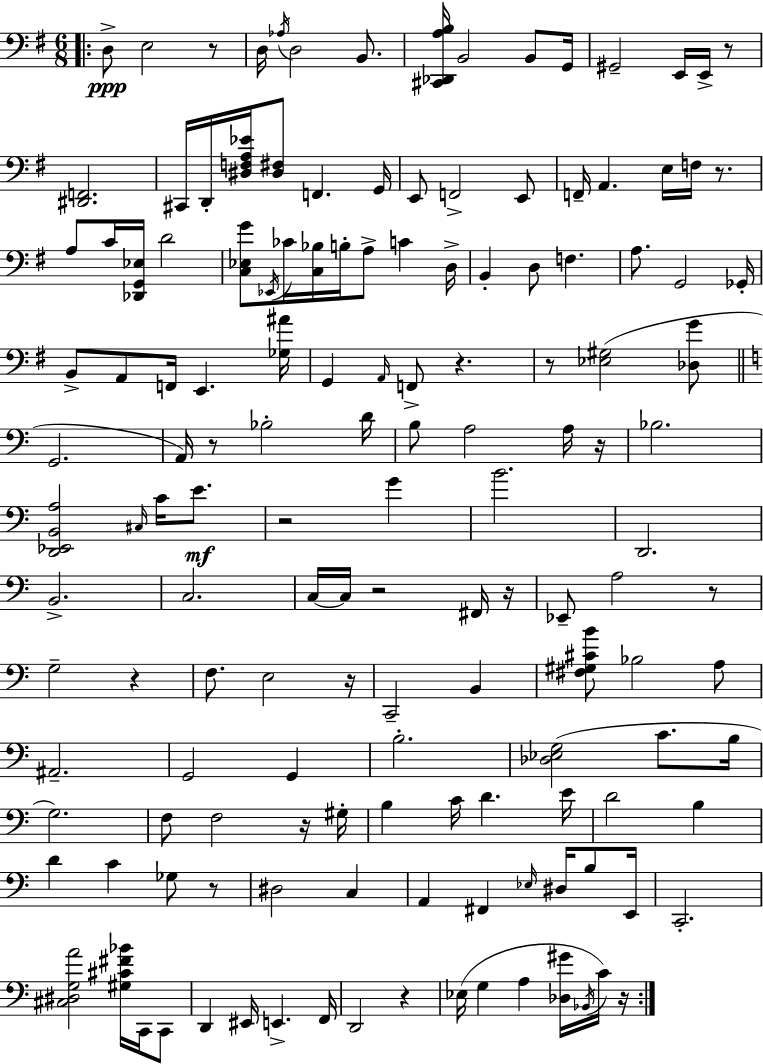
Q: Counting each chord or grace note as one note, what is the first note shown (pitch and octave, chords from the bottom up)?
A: D3